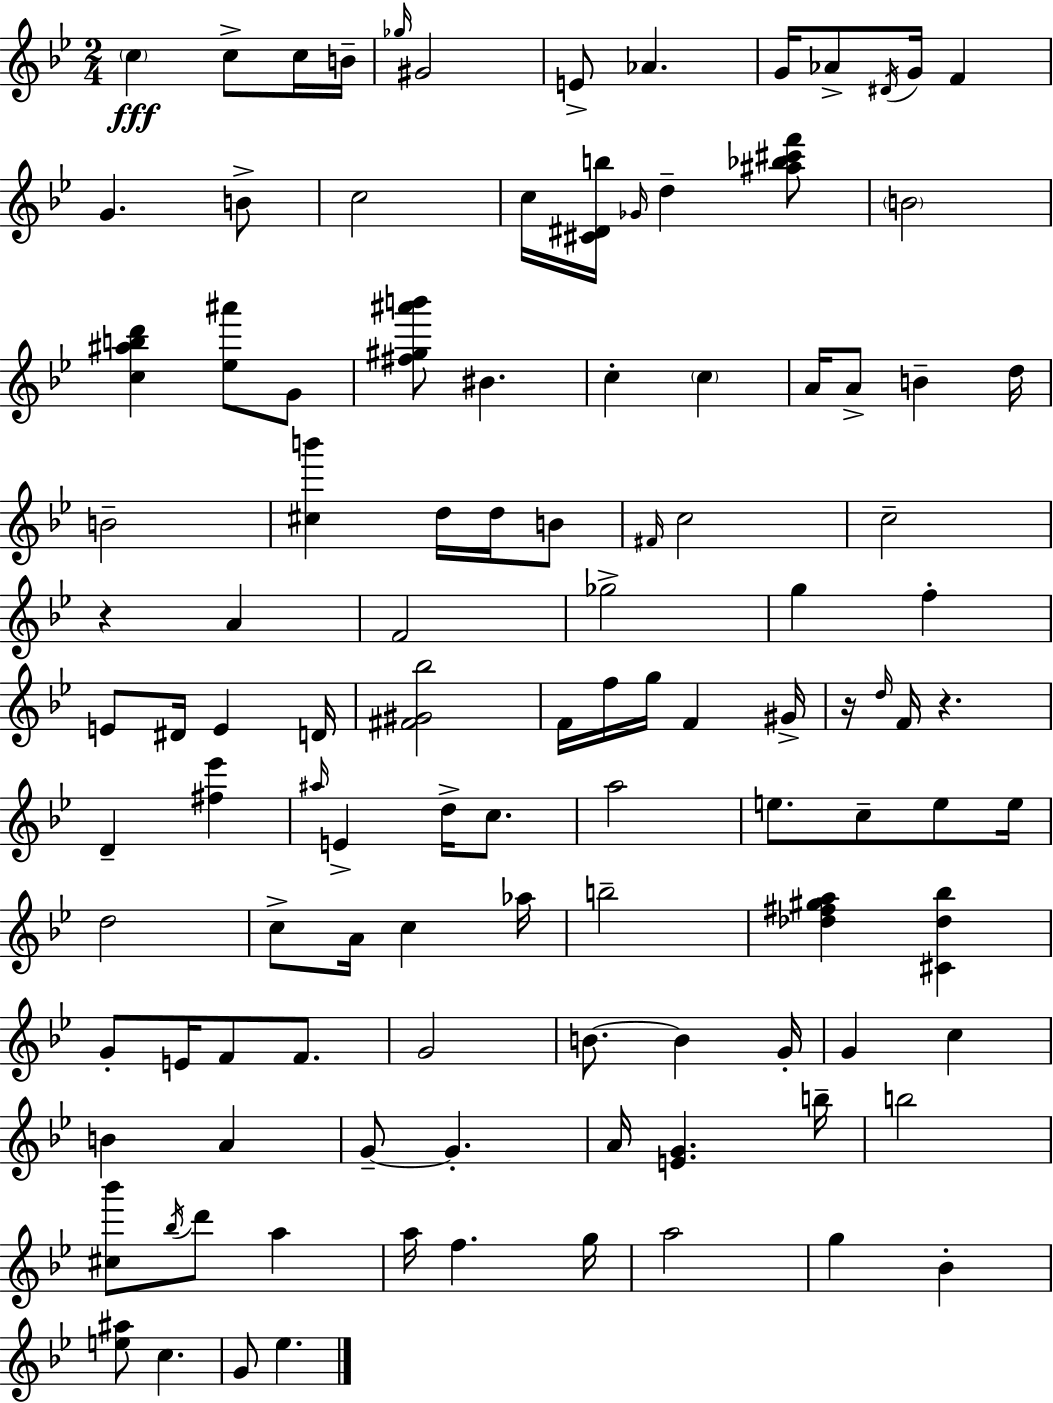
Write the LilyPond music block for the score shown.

{
  \clef treble
  \numericTimeSignature
  \time 2/4
  \key g \minor
  \parenthesize c''4\fff c''8-> c''16 b'16-- | \grace { ges''16 } gis'2 | e'8-> aes'4. | g'16 aes'8-> \acciaccatura { dis'16 } g'16 f'4 | \break g'4. b'8-> | c''2 | c''16 <cis' dis' b''>16 \grace { ges'16 } d''4-- <ais'' bes'' cis''' f'''>8 | \parenthesize b'2 | \break <c'' ais'' b'' d'''>4 <ees'' ais'''>8 g'8 | <fis'' gis'' ais''' b'''>8 bis'4. | c''4-. \parenthesize c''4 | a'16 a'8-> b'4-- d''16 | \break b'2-- | <cis'' b'''>4 d''16 d''16 b'8 | \grace { fis'16 } c''2 | c''2-- | \break r4 a'4 | f'2 | ges''2-> | g''4 f''4-. | \break e'8 dis'16 e'4 d'16 | <fis' gis' bes''>2 | f'16 f''16 g''16 f'4 gis'16-> | r16 \grace { d''16 } f'16 r4. | \break d'4-- <fis'' ees'''>4 | \grace { ais''16 } e'4-> d''16-> c''8. | a''2 | e''8. c''8-- e''8 e''16 | \break d''2 | c''8-> a'16 c''4 aes''16 | b''2-- | <des'' fis'' gis'' a''>4 <cis' des'' bes''>4 | \break g'8-. e'16 f'8 f'8. | g'2 | b'8.~ b'4 g'16-. | g'4 c''4 | \break b'4 a'4 | g'8--~ g'4.-. | a'16 <e' g'>4. b''16-- | b''2 | \break <cis'' bes'''>8 \acciaccatura { bes''16 } d'''8 a''4 | a''16 f''4. g''16 | a''2 | g''4 bes'4-. | \break <e'' ais''>8 c''4. | g'8 ees''4. | \bar "|."
}